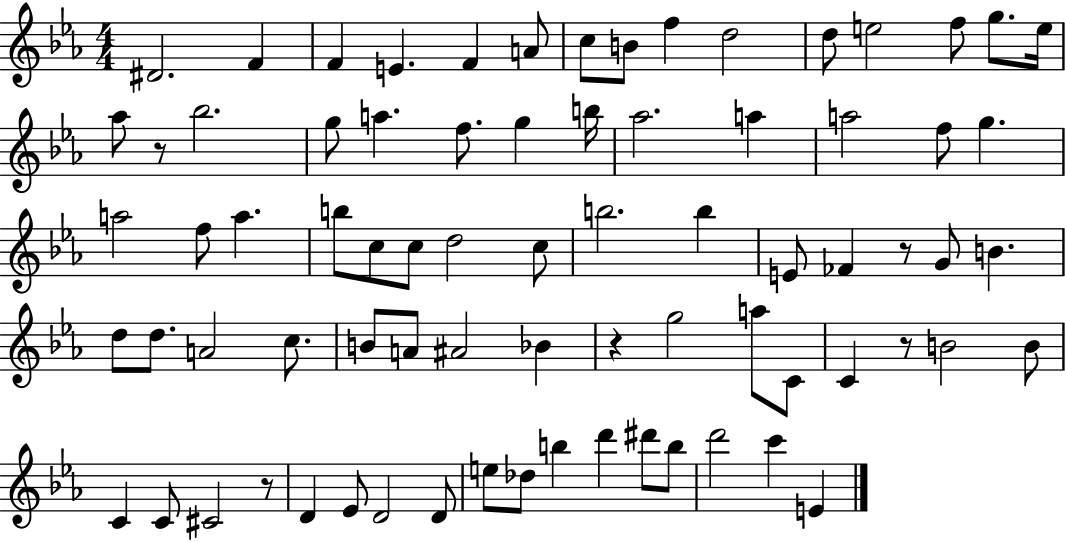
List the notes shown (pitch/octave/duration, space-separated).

D#4/h. F4/q F4/q E4/q. F4/q A4/e C5/e B4/e F5/q D5/h D5/e E5/h F5/e G5/e. E5/s Ab5/e R/e Bb5/h. G5/e A5/q. F5/e. G5/q B5/s Ab5/h. A5/q A5/h F5/e G5/q. A5/h F5/e A5/q. B5/e C5/e C5/e D5/h C5/e B5/h. B5/q E4/e Fb4/q R/e G4/e B4/q. D5/e D5/e. A4/h C5/e. B4/e A4/e A#4/h Bb4/q R/q G5/h A5/e C4/e C4/q R/e B4/h B4/e C4/q C4/e C#4/h R/e D4/q Eb4/e D4/h D4/e E5/e Db5/e B5/q D6/q D#6/e B5/e D6/h C6/q E4/q